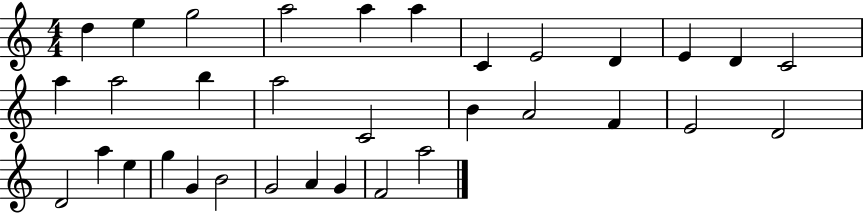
D5/q E5/q G5/h A5/h A5/q A5/q C4/q E4/h D4/q E4/q D4/q C4/h A5/q A5/h B5/q A5/h C4/h B4/q A4/h F4/q E4/h D4/h D4/h A5/q E5/q G5/q G4/q B4/h G4/h A4/q G4/q F4/h A5/h